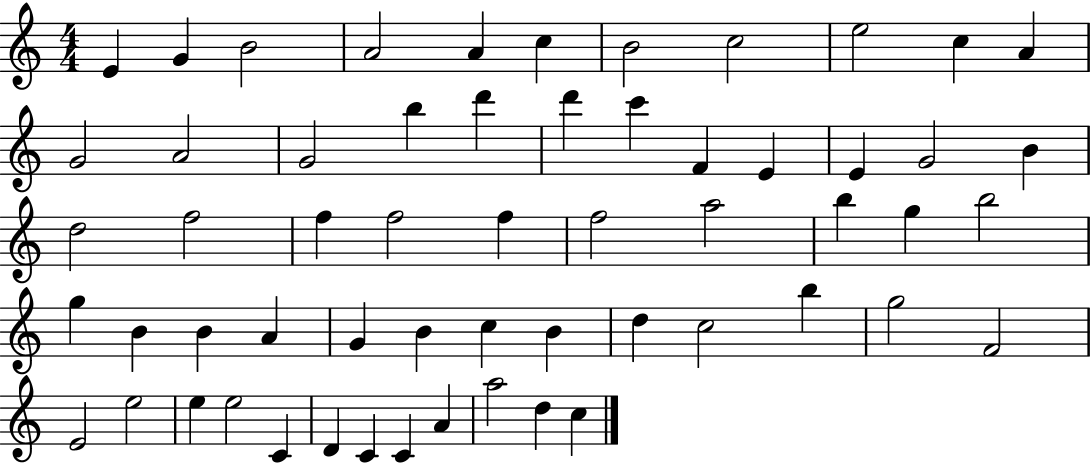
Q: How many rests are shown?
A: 0